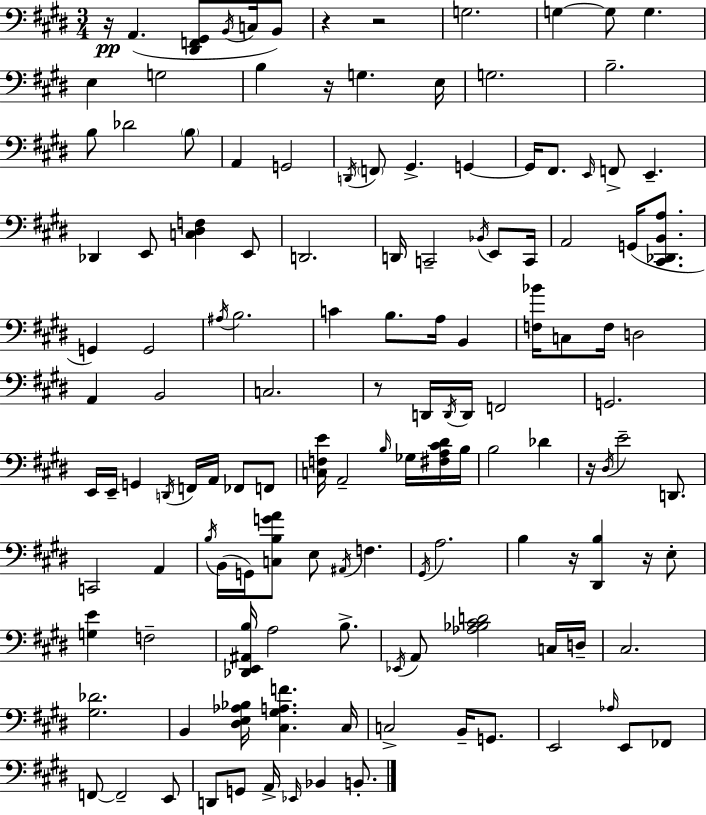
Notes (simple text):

R/s A2/q. [D#2,F2,G#2]/e {B2/s} C3/s B2/e R/q R/h G3/h. G3/q G3/e G3/q. E3/q G3/h B3/q R/s G3/q. E3/s G3/h. B3/h. B3/e Db4/h B3/e A2/q G2/h {D2/s} F2/e G#2/q. G2/q G2/s F#2/e. {E2/s} F2/e E2/q. Db2/q E2/e [C3,D#3,F3]/q E2/e D2/h. D2/s C2/h {Bb2/s} E2/e C2/s A2/h G2/s [C#2,Db2,B2,A3]/e. G2/q G2/h {A#3/s} B3/h. C4/q B3/e. A3/s B2/q [F3,Bb4]/s C3/e F3/s D3/h A2/q B2/h C3/h. R/e D2/s {D2/s} D2/s F2/h G2/h. E2/s E2/s G2/q {D2/s} F2/s A2/s Fb2/e F2/e [C3,F3,E4]/s A2/h {B3/s} Gb3/s [F#3,A3,C#4,D#4]/s B3/s B3/h Db4/q R/s {D#3/s} E4/h D2/e. C2/h A2/q {B3/s} B2/s G2/s [C3,B3,G4,A4]/e E3/e {A#2/s} F3/q. {G#2/s} A3/h. B3/q R/s [D#2,B3]/q R/s E3/e [G3,E4]/q F3/h [Db2,E2,A#2,B3]/s A3/h B3/e. {Eb2/s} A2/e [Ab3,Bb3,C#4,D4]/h C3/s D3/s C#3/h. [G#3,Db4]/h. B2/q [D#3,E3,Ab3,Bb3]/s [C#3,G#3,A3,F4]/q. C#3/s C3/h B2/s G2/e. E2/h {Ab3/s} E2/e Fb2/e F2/e F2/h E2/e D2/e G2/e A2/s {Eb2/s} Bb2/q B2/e.